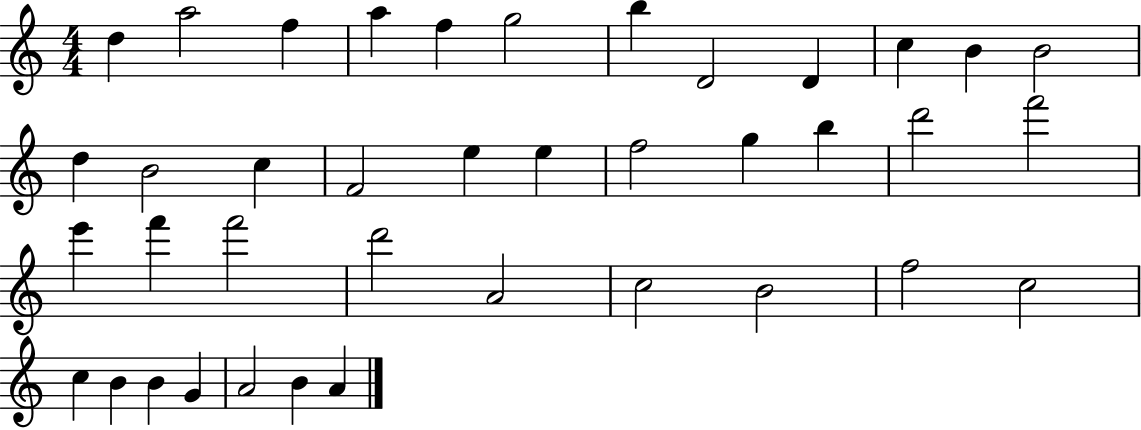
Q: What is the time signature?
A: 4/4